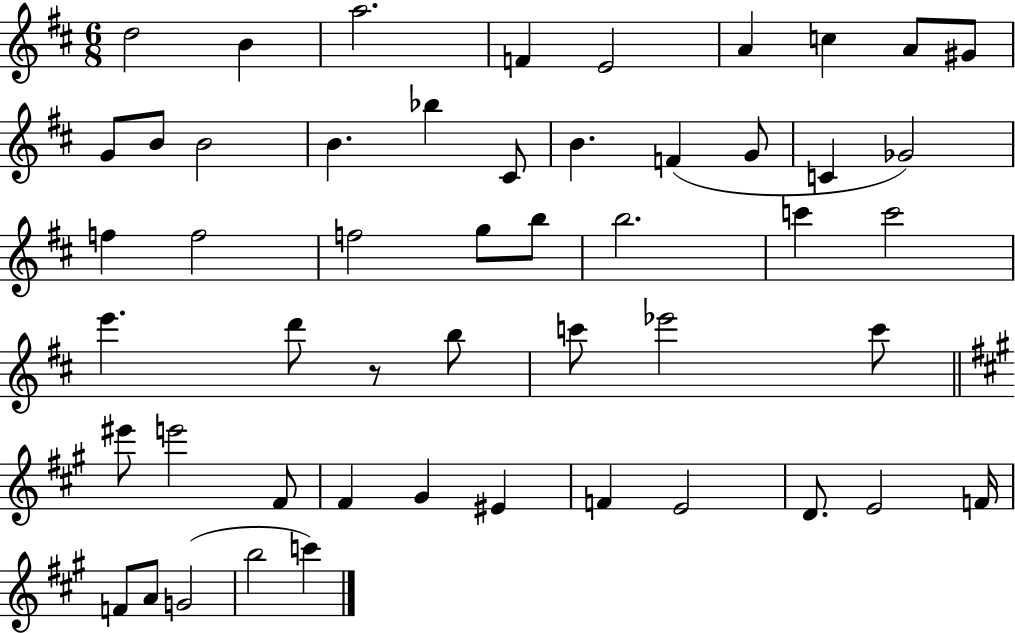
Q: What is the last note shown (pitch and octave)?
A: C6